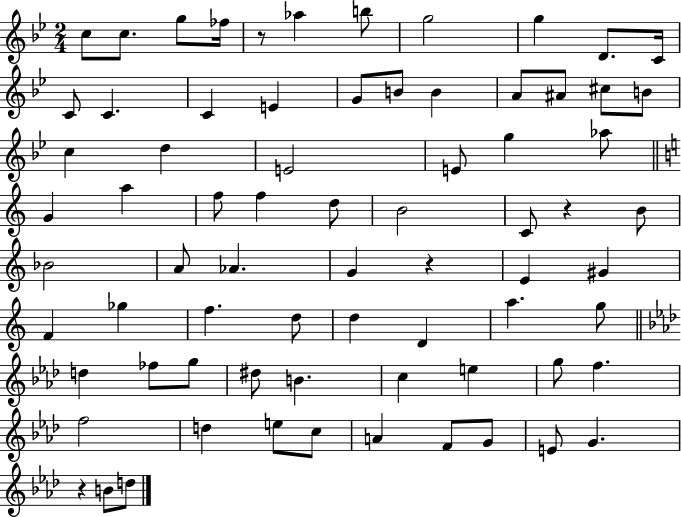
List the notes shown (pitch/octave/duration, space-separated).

C5/e C5/e. G5/e Fb5/s R/e Ab5/q B5/e G5/h G5/q D4/e. C4/s C4/e C4/q. C4/q E4/q G4/e B4/e B4/q A4/e A#4/e C#5/e B4/e C5/q D5/q E4/h E4/e G5/q Ab5/e G4/q A5/q F5/e F5/q D5/e B4/h C4/e R/q B4/e Bb4/h A4/e Ab4/q. G4/q R/q E4/q G#4/q F4/q Gb5/q F5/q. D5/e D5/q D4/q A5/q. G5/e D5/q Fb5/e G5/e D#5/e B4/q. C5/q E5/q G5/e F5/q. F5/h D5/q E5/e C5/e A4/q F4/e G4/e E4/e G4/q. R/q B4/e D5/e